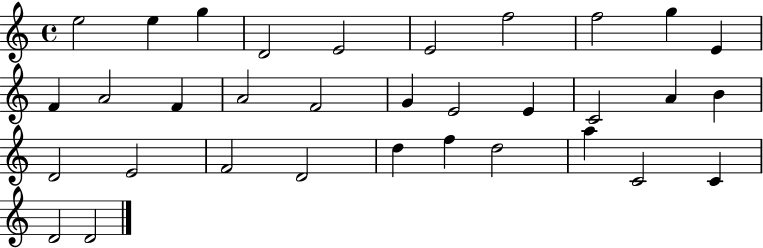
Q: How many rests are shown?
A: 0